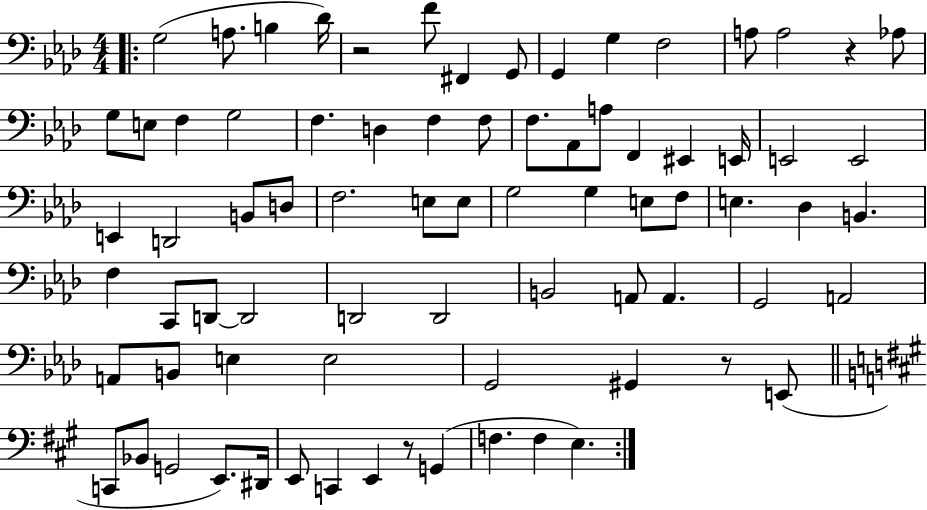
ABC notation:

X:1
T:
M:4/4
L:1/8
K:Ab clef=bass
|: (G,4 =A,3/2 =B,2 D/2) | z4 F ^F,,2 G,, | G,,2 G,2 F,4 | =A, =A,4 z2 _A, |
G, =E, F,2 G,4 | F,3 =D,2 F,2 F, | F,3/2 A,, =A, F,,2 ^E,,2 =E,,/2 | =E,,4 =E,,4 |
=E,,2 =D,,4 =B,, =D, | F,6 =E, =E, | G,4 G,2 =E, F, | =E,3 D,2 =B,,3 |
F,2 C,, =D,,- =D,,4 | =D,,4 =D,,4 | =B,,4 =A,, =A,,3 | G,,4 =A,,4 |
=A,, =B,, =E,2 =E,4 | G,,4 ^G,,2 z (=E,, ||
K:A clef=bass
=C,, _B,, =G,,4 E,,3/2) ^D,,/2 | E,, =C,,2 E,,2 z (=G,,2 | =F,3 =F,2 E,3) :|